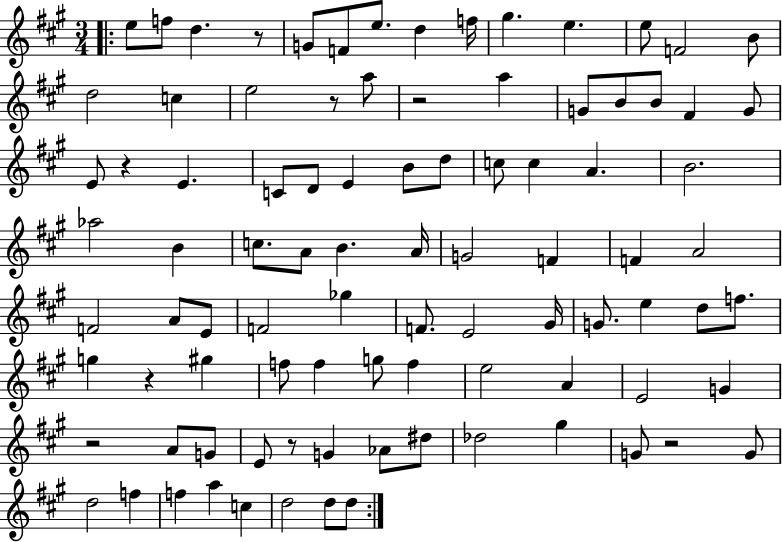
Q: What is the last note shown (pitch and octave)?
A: D5